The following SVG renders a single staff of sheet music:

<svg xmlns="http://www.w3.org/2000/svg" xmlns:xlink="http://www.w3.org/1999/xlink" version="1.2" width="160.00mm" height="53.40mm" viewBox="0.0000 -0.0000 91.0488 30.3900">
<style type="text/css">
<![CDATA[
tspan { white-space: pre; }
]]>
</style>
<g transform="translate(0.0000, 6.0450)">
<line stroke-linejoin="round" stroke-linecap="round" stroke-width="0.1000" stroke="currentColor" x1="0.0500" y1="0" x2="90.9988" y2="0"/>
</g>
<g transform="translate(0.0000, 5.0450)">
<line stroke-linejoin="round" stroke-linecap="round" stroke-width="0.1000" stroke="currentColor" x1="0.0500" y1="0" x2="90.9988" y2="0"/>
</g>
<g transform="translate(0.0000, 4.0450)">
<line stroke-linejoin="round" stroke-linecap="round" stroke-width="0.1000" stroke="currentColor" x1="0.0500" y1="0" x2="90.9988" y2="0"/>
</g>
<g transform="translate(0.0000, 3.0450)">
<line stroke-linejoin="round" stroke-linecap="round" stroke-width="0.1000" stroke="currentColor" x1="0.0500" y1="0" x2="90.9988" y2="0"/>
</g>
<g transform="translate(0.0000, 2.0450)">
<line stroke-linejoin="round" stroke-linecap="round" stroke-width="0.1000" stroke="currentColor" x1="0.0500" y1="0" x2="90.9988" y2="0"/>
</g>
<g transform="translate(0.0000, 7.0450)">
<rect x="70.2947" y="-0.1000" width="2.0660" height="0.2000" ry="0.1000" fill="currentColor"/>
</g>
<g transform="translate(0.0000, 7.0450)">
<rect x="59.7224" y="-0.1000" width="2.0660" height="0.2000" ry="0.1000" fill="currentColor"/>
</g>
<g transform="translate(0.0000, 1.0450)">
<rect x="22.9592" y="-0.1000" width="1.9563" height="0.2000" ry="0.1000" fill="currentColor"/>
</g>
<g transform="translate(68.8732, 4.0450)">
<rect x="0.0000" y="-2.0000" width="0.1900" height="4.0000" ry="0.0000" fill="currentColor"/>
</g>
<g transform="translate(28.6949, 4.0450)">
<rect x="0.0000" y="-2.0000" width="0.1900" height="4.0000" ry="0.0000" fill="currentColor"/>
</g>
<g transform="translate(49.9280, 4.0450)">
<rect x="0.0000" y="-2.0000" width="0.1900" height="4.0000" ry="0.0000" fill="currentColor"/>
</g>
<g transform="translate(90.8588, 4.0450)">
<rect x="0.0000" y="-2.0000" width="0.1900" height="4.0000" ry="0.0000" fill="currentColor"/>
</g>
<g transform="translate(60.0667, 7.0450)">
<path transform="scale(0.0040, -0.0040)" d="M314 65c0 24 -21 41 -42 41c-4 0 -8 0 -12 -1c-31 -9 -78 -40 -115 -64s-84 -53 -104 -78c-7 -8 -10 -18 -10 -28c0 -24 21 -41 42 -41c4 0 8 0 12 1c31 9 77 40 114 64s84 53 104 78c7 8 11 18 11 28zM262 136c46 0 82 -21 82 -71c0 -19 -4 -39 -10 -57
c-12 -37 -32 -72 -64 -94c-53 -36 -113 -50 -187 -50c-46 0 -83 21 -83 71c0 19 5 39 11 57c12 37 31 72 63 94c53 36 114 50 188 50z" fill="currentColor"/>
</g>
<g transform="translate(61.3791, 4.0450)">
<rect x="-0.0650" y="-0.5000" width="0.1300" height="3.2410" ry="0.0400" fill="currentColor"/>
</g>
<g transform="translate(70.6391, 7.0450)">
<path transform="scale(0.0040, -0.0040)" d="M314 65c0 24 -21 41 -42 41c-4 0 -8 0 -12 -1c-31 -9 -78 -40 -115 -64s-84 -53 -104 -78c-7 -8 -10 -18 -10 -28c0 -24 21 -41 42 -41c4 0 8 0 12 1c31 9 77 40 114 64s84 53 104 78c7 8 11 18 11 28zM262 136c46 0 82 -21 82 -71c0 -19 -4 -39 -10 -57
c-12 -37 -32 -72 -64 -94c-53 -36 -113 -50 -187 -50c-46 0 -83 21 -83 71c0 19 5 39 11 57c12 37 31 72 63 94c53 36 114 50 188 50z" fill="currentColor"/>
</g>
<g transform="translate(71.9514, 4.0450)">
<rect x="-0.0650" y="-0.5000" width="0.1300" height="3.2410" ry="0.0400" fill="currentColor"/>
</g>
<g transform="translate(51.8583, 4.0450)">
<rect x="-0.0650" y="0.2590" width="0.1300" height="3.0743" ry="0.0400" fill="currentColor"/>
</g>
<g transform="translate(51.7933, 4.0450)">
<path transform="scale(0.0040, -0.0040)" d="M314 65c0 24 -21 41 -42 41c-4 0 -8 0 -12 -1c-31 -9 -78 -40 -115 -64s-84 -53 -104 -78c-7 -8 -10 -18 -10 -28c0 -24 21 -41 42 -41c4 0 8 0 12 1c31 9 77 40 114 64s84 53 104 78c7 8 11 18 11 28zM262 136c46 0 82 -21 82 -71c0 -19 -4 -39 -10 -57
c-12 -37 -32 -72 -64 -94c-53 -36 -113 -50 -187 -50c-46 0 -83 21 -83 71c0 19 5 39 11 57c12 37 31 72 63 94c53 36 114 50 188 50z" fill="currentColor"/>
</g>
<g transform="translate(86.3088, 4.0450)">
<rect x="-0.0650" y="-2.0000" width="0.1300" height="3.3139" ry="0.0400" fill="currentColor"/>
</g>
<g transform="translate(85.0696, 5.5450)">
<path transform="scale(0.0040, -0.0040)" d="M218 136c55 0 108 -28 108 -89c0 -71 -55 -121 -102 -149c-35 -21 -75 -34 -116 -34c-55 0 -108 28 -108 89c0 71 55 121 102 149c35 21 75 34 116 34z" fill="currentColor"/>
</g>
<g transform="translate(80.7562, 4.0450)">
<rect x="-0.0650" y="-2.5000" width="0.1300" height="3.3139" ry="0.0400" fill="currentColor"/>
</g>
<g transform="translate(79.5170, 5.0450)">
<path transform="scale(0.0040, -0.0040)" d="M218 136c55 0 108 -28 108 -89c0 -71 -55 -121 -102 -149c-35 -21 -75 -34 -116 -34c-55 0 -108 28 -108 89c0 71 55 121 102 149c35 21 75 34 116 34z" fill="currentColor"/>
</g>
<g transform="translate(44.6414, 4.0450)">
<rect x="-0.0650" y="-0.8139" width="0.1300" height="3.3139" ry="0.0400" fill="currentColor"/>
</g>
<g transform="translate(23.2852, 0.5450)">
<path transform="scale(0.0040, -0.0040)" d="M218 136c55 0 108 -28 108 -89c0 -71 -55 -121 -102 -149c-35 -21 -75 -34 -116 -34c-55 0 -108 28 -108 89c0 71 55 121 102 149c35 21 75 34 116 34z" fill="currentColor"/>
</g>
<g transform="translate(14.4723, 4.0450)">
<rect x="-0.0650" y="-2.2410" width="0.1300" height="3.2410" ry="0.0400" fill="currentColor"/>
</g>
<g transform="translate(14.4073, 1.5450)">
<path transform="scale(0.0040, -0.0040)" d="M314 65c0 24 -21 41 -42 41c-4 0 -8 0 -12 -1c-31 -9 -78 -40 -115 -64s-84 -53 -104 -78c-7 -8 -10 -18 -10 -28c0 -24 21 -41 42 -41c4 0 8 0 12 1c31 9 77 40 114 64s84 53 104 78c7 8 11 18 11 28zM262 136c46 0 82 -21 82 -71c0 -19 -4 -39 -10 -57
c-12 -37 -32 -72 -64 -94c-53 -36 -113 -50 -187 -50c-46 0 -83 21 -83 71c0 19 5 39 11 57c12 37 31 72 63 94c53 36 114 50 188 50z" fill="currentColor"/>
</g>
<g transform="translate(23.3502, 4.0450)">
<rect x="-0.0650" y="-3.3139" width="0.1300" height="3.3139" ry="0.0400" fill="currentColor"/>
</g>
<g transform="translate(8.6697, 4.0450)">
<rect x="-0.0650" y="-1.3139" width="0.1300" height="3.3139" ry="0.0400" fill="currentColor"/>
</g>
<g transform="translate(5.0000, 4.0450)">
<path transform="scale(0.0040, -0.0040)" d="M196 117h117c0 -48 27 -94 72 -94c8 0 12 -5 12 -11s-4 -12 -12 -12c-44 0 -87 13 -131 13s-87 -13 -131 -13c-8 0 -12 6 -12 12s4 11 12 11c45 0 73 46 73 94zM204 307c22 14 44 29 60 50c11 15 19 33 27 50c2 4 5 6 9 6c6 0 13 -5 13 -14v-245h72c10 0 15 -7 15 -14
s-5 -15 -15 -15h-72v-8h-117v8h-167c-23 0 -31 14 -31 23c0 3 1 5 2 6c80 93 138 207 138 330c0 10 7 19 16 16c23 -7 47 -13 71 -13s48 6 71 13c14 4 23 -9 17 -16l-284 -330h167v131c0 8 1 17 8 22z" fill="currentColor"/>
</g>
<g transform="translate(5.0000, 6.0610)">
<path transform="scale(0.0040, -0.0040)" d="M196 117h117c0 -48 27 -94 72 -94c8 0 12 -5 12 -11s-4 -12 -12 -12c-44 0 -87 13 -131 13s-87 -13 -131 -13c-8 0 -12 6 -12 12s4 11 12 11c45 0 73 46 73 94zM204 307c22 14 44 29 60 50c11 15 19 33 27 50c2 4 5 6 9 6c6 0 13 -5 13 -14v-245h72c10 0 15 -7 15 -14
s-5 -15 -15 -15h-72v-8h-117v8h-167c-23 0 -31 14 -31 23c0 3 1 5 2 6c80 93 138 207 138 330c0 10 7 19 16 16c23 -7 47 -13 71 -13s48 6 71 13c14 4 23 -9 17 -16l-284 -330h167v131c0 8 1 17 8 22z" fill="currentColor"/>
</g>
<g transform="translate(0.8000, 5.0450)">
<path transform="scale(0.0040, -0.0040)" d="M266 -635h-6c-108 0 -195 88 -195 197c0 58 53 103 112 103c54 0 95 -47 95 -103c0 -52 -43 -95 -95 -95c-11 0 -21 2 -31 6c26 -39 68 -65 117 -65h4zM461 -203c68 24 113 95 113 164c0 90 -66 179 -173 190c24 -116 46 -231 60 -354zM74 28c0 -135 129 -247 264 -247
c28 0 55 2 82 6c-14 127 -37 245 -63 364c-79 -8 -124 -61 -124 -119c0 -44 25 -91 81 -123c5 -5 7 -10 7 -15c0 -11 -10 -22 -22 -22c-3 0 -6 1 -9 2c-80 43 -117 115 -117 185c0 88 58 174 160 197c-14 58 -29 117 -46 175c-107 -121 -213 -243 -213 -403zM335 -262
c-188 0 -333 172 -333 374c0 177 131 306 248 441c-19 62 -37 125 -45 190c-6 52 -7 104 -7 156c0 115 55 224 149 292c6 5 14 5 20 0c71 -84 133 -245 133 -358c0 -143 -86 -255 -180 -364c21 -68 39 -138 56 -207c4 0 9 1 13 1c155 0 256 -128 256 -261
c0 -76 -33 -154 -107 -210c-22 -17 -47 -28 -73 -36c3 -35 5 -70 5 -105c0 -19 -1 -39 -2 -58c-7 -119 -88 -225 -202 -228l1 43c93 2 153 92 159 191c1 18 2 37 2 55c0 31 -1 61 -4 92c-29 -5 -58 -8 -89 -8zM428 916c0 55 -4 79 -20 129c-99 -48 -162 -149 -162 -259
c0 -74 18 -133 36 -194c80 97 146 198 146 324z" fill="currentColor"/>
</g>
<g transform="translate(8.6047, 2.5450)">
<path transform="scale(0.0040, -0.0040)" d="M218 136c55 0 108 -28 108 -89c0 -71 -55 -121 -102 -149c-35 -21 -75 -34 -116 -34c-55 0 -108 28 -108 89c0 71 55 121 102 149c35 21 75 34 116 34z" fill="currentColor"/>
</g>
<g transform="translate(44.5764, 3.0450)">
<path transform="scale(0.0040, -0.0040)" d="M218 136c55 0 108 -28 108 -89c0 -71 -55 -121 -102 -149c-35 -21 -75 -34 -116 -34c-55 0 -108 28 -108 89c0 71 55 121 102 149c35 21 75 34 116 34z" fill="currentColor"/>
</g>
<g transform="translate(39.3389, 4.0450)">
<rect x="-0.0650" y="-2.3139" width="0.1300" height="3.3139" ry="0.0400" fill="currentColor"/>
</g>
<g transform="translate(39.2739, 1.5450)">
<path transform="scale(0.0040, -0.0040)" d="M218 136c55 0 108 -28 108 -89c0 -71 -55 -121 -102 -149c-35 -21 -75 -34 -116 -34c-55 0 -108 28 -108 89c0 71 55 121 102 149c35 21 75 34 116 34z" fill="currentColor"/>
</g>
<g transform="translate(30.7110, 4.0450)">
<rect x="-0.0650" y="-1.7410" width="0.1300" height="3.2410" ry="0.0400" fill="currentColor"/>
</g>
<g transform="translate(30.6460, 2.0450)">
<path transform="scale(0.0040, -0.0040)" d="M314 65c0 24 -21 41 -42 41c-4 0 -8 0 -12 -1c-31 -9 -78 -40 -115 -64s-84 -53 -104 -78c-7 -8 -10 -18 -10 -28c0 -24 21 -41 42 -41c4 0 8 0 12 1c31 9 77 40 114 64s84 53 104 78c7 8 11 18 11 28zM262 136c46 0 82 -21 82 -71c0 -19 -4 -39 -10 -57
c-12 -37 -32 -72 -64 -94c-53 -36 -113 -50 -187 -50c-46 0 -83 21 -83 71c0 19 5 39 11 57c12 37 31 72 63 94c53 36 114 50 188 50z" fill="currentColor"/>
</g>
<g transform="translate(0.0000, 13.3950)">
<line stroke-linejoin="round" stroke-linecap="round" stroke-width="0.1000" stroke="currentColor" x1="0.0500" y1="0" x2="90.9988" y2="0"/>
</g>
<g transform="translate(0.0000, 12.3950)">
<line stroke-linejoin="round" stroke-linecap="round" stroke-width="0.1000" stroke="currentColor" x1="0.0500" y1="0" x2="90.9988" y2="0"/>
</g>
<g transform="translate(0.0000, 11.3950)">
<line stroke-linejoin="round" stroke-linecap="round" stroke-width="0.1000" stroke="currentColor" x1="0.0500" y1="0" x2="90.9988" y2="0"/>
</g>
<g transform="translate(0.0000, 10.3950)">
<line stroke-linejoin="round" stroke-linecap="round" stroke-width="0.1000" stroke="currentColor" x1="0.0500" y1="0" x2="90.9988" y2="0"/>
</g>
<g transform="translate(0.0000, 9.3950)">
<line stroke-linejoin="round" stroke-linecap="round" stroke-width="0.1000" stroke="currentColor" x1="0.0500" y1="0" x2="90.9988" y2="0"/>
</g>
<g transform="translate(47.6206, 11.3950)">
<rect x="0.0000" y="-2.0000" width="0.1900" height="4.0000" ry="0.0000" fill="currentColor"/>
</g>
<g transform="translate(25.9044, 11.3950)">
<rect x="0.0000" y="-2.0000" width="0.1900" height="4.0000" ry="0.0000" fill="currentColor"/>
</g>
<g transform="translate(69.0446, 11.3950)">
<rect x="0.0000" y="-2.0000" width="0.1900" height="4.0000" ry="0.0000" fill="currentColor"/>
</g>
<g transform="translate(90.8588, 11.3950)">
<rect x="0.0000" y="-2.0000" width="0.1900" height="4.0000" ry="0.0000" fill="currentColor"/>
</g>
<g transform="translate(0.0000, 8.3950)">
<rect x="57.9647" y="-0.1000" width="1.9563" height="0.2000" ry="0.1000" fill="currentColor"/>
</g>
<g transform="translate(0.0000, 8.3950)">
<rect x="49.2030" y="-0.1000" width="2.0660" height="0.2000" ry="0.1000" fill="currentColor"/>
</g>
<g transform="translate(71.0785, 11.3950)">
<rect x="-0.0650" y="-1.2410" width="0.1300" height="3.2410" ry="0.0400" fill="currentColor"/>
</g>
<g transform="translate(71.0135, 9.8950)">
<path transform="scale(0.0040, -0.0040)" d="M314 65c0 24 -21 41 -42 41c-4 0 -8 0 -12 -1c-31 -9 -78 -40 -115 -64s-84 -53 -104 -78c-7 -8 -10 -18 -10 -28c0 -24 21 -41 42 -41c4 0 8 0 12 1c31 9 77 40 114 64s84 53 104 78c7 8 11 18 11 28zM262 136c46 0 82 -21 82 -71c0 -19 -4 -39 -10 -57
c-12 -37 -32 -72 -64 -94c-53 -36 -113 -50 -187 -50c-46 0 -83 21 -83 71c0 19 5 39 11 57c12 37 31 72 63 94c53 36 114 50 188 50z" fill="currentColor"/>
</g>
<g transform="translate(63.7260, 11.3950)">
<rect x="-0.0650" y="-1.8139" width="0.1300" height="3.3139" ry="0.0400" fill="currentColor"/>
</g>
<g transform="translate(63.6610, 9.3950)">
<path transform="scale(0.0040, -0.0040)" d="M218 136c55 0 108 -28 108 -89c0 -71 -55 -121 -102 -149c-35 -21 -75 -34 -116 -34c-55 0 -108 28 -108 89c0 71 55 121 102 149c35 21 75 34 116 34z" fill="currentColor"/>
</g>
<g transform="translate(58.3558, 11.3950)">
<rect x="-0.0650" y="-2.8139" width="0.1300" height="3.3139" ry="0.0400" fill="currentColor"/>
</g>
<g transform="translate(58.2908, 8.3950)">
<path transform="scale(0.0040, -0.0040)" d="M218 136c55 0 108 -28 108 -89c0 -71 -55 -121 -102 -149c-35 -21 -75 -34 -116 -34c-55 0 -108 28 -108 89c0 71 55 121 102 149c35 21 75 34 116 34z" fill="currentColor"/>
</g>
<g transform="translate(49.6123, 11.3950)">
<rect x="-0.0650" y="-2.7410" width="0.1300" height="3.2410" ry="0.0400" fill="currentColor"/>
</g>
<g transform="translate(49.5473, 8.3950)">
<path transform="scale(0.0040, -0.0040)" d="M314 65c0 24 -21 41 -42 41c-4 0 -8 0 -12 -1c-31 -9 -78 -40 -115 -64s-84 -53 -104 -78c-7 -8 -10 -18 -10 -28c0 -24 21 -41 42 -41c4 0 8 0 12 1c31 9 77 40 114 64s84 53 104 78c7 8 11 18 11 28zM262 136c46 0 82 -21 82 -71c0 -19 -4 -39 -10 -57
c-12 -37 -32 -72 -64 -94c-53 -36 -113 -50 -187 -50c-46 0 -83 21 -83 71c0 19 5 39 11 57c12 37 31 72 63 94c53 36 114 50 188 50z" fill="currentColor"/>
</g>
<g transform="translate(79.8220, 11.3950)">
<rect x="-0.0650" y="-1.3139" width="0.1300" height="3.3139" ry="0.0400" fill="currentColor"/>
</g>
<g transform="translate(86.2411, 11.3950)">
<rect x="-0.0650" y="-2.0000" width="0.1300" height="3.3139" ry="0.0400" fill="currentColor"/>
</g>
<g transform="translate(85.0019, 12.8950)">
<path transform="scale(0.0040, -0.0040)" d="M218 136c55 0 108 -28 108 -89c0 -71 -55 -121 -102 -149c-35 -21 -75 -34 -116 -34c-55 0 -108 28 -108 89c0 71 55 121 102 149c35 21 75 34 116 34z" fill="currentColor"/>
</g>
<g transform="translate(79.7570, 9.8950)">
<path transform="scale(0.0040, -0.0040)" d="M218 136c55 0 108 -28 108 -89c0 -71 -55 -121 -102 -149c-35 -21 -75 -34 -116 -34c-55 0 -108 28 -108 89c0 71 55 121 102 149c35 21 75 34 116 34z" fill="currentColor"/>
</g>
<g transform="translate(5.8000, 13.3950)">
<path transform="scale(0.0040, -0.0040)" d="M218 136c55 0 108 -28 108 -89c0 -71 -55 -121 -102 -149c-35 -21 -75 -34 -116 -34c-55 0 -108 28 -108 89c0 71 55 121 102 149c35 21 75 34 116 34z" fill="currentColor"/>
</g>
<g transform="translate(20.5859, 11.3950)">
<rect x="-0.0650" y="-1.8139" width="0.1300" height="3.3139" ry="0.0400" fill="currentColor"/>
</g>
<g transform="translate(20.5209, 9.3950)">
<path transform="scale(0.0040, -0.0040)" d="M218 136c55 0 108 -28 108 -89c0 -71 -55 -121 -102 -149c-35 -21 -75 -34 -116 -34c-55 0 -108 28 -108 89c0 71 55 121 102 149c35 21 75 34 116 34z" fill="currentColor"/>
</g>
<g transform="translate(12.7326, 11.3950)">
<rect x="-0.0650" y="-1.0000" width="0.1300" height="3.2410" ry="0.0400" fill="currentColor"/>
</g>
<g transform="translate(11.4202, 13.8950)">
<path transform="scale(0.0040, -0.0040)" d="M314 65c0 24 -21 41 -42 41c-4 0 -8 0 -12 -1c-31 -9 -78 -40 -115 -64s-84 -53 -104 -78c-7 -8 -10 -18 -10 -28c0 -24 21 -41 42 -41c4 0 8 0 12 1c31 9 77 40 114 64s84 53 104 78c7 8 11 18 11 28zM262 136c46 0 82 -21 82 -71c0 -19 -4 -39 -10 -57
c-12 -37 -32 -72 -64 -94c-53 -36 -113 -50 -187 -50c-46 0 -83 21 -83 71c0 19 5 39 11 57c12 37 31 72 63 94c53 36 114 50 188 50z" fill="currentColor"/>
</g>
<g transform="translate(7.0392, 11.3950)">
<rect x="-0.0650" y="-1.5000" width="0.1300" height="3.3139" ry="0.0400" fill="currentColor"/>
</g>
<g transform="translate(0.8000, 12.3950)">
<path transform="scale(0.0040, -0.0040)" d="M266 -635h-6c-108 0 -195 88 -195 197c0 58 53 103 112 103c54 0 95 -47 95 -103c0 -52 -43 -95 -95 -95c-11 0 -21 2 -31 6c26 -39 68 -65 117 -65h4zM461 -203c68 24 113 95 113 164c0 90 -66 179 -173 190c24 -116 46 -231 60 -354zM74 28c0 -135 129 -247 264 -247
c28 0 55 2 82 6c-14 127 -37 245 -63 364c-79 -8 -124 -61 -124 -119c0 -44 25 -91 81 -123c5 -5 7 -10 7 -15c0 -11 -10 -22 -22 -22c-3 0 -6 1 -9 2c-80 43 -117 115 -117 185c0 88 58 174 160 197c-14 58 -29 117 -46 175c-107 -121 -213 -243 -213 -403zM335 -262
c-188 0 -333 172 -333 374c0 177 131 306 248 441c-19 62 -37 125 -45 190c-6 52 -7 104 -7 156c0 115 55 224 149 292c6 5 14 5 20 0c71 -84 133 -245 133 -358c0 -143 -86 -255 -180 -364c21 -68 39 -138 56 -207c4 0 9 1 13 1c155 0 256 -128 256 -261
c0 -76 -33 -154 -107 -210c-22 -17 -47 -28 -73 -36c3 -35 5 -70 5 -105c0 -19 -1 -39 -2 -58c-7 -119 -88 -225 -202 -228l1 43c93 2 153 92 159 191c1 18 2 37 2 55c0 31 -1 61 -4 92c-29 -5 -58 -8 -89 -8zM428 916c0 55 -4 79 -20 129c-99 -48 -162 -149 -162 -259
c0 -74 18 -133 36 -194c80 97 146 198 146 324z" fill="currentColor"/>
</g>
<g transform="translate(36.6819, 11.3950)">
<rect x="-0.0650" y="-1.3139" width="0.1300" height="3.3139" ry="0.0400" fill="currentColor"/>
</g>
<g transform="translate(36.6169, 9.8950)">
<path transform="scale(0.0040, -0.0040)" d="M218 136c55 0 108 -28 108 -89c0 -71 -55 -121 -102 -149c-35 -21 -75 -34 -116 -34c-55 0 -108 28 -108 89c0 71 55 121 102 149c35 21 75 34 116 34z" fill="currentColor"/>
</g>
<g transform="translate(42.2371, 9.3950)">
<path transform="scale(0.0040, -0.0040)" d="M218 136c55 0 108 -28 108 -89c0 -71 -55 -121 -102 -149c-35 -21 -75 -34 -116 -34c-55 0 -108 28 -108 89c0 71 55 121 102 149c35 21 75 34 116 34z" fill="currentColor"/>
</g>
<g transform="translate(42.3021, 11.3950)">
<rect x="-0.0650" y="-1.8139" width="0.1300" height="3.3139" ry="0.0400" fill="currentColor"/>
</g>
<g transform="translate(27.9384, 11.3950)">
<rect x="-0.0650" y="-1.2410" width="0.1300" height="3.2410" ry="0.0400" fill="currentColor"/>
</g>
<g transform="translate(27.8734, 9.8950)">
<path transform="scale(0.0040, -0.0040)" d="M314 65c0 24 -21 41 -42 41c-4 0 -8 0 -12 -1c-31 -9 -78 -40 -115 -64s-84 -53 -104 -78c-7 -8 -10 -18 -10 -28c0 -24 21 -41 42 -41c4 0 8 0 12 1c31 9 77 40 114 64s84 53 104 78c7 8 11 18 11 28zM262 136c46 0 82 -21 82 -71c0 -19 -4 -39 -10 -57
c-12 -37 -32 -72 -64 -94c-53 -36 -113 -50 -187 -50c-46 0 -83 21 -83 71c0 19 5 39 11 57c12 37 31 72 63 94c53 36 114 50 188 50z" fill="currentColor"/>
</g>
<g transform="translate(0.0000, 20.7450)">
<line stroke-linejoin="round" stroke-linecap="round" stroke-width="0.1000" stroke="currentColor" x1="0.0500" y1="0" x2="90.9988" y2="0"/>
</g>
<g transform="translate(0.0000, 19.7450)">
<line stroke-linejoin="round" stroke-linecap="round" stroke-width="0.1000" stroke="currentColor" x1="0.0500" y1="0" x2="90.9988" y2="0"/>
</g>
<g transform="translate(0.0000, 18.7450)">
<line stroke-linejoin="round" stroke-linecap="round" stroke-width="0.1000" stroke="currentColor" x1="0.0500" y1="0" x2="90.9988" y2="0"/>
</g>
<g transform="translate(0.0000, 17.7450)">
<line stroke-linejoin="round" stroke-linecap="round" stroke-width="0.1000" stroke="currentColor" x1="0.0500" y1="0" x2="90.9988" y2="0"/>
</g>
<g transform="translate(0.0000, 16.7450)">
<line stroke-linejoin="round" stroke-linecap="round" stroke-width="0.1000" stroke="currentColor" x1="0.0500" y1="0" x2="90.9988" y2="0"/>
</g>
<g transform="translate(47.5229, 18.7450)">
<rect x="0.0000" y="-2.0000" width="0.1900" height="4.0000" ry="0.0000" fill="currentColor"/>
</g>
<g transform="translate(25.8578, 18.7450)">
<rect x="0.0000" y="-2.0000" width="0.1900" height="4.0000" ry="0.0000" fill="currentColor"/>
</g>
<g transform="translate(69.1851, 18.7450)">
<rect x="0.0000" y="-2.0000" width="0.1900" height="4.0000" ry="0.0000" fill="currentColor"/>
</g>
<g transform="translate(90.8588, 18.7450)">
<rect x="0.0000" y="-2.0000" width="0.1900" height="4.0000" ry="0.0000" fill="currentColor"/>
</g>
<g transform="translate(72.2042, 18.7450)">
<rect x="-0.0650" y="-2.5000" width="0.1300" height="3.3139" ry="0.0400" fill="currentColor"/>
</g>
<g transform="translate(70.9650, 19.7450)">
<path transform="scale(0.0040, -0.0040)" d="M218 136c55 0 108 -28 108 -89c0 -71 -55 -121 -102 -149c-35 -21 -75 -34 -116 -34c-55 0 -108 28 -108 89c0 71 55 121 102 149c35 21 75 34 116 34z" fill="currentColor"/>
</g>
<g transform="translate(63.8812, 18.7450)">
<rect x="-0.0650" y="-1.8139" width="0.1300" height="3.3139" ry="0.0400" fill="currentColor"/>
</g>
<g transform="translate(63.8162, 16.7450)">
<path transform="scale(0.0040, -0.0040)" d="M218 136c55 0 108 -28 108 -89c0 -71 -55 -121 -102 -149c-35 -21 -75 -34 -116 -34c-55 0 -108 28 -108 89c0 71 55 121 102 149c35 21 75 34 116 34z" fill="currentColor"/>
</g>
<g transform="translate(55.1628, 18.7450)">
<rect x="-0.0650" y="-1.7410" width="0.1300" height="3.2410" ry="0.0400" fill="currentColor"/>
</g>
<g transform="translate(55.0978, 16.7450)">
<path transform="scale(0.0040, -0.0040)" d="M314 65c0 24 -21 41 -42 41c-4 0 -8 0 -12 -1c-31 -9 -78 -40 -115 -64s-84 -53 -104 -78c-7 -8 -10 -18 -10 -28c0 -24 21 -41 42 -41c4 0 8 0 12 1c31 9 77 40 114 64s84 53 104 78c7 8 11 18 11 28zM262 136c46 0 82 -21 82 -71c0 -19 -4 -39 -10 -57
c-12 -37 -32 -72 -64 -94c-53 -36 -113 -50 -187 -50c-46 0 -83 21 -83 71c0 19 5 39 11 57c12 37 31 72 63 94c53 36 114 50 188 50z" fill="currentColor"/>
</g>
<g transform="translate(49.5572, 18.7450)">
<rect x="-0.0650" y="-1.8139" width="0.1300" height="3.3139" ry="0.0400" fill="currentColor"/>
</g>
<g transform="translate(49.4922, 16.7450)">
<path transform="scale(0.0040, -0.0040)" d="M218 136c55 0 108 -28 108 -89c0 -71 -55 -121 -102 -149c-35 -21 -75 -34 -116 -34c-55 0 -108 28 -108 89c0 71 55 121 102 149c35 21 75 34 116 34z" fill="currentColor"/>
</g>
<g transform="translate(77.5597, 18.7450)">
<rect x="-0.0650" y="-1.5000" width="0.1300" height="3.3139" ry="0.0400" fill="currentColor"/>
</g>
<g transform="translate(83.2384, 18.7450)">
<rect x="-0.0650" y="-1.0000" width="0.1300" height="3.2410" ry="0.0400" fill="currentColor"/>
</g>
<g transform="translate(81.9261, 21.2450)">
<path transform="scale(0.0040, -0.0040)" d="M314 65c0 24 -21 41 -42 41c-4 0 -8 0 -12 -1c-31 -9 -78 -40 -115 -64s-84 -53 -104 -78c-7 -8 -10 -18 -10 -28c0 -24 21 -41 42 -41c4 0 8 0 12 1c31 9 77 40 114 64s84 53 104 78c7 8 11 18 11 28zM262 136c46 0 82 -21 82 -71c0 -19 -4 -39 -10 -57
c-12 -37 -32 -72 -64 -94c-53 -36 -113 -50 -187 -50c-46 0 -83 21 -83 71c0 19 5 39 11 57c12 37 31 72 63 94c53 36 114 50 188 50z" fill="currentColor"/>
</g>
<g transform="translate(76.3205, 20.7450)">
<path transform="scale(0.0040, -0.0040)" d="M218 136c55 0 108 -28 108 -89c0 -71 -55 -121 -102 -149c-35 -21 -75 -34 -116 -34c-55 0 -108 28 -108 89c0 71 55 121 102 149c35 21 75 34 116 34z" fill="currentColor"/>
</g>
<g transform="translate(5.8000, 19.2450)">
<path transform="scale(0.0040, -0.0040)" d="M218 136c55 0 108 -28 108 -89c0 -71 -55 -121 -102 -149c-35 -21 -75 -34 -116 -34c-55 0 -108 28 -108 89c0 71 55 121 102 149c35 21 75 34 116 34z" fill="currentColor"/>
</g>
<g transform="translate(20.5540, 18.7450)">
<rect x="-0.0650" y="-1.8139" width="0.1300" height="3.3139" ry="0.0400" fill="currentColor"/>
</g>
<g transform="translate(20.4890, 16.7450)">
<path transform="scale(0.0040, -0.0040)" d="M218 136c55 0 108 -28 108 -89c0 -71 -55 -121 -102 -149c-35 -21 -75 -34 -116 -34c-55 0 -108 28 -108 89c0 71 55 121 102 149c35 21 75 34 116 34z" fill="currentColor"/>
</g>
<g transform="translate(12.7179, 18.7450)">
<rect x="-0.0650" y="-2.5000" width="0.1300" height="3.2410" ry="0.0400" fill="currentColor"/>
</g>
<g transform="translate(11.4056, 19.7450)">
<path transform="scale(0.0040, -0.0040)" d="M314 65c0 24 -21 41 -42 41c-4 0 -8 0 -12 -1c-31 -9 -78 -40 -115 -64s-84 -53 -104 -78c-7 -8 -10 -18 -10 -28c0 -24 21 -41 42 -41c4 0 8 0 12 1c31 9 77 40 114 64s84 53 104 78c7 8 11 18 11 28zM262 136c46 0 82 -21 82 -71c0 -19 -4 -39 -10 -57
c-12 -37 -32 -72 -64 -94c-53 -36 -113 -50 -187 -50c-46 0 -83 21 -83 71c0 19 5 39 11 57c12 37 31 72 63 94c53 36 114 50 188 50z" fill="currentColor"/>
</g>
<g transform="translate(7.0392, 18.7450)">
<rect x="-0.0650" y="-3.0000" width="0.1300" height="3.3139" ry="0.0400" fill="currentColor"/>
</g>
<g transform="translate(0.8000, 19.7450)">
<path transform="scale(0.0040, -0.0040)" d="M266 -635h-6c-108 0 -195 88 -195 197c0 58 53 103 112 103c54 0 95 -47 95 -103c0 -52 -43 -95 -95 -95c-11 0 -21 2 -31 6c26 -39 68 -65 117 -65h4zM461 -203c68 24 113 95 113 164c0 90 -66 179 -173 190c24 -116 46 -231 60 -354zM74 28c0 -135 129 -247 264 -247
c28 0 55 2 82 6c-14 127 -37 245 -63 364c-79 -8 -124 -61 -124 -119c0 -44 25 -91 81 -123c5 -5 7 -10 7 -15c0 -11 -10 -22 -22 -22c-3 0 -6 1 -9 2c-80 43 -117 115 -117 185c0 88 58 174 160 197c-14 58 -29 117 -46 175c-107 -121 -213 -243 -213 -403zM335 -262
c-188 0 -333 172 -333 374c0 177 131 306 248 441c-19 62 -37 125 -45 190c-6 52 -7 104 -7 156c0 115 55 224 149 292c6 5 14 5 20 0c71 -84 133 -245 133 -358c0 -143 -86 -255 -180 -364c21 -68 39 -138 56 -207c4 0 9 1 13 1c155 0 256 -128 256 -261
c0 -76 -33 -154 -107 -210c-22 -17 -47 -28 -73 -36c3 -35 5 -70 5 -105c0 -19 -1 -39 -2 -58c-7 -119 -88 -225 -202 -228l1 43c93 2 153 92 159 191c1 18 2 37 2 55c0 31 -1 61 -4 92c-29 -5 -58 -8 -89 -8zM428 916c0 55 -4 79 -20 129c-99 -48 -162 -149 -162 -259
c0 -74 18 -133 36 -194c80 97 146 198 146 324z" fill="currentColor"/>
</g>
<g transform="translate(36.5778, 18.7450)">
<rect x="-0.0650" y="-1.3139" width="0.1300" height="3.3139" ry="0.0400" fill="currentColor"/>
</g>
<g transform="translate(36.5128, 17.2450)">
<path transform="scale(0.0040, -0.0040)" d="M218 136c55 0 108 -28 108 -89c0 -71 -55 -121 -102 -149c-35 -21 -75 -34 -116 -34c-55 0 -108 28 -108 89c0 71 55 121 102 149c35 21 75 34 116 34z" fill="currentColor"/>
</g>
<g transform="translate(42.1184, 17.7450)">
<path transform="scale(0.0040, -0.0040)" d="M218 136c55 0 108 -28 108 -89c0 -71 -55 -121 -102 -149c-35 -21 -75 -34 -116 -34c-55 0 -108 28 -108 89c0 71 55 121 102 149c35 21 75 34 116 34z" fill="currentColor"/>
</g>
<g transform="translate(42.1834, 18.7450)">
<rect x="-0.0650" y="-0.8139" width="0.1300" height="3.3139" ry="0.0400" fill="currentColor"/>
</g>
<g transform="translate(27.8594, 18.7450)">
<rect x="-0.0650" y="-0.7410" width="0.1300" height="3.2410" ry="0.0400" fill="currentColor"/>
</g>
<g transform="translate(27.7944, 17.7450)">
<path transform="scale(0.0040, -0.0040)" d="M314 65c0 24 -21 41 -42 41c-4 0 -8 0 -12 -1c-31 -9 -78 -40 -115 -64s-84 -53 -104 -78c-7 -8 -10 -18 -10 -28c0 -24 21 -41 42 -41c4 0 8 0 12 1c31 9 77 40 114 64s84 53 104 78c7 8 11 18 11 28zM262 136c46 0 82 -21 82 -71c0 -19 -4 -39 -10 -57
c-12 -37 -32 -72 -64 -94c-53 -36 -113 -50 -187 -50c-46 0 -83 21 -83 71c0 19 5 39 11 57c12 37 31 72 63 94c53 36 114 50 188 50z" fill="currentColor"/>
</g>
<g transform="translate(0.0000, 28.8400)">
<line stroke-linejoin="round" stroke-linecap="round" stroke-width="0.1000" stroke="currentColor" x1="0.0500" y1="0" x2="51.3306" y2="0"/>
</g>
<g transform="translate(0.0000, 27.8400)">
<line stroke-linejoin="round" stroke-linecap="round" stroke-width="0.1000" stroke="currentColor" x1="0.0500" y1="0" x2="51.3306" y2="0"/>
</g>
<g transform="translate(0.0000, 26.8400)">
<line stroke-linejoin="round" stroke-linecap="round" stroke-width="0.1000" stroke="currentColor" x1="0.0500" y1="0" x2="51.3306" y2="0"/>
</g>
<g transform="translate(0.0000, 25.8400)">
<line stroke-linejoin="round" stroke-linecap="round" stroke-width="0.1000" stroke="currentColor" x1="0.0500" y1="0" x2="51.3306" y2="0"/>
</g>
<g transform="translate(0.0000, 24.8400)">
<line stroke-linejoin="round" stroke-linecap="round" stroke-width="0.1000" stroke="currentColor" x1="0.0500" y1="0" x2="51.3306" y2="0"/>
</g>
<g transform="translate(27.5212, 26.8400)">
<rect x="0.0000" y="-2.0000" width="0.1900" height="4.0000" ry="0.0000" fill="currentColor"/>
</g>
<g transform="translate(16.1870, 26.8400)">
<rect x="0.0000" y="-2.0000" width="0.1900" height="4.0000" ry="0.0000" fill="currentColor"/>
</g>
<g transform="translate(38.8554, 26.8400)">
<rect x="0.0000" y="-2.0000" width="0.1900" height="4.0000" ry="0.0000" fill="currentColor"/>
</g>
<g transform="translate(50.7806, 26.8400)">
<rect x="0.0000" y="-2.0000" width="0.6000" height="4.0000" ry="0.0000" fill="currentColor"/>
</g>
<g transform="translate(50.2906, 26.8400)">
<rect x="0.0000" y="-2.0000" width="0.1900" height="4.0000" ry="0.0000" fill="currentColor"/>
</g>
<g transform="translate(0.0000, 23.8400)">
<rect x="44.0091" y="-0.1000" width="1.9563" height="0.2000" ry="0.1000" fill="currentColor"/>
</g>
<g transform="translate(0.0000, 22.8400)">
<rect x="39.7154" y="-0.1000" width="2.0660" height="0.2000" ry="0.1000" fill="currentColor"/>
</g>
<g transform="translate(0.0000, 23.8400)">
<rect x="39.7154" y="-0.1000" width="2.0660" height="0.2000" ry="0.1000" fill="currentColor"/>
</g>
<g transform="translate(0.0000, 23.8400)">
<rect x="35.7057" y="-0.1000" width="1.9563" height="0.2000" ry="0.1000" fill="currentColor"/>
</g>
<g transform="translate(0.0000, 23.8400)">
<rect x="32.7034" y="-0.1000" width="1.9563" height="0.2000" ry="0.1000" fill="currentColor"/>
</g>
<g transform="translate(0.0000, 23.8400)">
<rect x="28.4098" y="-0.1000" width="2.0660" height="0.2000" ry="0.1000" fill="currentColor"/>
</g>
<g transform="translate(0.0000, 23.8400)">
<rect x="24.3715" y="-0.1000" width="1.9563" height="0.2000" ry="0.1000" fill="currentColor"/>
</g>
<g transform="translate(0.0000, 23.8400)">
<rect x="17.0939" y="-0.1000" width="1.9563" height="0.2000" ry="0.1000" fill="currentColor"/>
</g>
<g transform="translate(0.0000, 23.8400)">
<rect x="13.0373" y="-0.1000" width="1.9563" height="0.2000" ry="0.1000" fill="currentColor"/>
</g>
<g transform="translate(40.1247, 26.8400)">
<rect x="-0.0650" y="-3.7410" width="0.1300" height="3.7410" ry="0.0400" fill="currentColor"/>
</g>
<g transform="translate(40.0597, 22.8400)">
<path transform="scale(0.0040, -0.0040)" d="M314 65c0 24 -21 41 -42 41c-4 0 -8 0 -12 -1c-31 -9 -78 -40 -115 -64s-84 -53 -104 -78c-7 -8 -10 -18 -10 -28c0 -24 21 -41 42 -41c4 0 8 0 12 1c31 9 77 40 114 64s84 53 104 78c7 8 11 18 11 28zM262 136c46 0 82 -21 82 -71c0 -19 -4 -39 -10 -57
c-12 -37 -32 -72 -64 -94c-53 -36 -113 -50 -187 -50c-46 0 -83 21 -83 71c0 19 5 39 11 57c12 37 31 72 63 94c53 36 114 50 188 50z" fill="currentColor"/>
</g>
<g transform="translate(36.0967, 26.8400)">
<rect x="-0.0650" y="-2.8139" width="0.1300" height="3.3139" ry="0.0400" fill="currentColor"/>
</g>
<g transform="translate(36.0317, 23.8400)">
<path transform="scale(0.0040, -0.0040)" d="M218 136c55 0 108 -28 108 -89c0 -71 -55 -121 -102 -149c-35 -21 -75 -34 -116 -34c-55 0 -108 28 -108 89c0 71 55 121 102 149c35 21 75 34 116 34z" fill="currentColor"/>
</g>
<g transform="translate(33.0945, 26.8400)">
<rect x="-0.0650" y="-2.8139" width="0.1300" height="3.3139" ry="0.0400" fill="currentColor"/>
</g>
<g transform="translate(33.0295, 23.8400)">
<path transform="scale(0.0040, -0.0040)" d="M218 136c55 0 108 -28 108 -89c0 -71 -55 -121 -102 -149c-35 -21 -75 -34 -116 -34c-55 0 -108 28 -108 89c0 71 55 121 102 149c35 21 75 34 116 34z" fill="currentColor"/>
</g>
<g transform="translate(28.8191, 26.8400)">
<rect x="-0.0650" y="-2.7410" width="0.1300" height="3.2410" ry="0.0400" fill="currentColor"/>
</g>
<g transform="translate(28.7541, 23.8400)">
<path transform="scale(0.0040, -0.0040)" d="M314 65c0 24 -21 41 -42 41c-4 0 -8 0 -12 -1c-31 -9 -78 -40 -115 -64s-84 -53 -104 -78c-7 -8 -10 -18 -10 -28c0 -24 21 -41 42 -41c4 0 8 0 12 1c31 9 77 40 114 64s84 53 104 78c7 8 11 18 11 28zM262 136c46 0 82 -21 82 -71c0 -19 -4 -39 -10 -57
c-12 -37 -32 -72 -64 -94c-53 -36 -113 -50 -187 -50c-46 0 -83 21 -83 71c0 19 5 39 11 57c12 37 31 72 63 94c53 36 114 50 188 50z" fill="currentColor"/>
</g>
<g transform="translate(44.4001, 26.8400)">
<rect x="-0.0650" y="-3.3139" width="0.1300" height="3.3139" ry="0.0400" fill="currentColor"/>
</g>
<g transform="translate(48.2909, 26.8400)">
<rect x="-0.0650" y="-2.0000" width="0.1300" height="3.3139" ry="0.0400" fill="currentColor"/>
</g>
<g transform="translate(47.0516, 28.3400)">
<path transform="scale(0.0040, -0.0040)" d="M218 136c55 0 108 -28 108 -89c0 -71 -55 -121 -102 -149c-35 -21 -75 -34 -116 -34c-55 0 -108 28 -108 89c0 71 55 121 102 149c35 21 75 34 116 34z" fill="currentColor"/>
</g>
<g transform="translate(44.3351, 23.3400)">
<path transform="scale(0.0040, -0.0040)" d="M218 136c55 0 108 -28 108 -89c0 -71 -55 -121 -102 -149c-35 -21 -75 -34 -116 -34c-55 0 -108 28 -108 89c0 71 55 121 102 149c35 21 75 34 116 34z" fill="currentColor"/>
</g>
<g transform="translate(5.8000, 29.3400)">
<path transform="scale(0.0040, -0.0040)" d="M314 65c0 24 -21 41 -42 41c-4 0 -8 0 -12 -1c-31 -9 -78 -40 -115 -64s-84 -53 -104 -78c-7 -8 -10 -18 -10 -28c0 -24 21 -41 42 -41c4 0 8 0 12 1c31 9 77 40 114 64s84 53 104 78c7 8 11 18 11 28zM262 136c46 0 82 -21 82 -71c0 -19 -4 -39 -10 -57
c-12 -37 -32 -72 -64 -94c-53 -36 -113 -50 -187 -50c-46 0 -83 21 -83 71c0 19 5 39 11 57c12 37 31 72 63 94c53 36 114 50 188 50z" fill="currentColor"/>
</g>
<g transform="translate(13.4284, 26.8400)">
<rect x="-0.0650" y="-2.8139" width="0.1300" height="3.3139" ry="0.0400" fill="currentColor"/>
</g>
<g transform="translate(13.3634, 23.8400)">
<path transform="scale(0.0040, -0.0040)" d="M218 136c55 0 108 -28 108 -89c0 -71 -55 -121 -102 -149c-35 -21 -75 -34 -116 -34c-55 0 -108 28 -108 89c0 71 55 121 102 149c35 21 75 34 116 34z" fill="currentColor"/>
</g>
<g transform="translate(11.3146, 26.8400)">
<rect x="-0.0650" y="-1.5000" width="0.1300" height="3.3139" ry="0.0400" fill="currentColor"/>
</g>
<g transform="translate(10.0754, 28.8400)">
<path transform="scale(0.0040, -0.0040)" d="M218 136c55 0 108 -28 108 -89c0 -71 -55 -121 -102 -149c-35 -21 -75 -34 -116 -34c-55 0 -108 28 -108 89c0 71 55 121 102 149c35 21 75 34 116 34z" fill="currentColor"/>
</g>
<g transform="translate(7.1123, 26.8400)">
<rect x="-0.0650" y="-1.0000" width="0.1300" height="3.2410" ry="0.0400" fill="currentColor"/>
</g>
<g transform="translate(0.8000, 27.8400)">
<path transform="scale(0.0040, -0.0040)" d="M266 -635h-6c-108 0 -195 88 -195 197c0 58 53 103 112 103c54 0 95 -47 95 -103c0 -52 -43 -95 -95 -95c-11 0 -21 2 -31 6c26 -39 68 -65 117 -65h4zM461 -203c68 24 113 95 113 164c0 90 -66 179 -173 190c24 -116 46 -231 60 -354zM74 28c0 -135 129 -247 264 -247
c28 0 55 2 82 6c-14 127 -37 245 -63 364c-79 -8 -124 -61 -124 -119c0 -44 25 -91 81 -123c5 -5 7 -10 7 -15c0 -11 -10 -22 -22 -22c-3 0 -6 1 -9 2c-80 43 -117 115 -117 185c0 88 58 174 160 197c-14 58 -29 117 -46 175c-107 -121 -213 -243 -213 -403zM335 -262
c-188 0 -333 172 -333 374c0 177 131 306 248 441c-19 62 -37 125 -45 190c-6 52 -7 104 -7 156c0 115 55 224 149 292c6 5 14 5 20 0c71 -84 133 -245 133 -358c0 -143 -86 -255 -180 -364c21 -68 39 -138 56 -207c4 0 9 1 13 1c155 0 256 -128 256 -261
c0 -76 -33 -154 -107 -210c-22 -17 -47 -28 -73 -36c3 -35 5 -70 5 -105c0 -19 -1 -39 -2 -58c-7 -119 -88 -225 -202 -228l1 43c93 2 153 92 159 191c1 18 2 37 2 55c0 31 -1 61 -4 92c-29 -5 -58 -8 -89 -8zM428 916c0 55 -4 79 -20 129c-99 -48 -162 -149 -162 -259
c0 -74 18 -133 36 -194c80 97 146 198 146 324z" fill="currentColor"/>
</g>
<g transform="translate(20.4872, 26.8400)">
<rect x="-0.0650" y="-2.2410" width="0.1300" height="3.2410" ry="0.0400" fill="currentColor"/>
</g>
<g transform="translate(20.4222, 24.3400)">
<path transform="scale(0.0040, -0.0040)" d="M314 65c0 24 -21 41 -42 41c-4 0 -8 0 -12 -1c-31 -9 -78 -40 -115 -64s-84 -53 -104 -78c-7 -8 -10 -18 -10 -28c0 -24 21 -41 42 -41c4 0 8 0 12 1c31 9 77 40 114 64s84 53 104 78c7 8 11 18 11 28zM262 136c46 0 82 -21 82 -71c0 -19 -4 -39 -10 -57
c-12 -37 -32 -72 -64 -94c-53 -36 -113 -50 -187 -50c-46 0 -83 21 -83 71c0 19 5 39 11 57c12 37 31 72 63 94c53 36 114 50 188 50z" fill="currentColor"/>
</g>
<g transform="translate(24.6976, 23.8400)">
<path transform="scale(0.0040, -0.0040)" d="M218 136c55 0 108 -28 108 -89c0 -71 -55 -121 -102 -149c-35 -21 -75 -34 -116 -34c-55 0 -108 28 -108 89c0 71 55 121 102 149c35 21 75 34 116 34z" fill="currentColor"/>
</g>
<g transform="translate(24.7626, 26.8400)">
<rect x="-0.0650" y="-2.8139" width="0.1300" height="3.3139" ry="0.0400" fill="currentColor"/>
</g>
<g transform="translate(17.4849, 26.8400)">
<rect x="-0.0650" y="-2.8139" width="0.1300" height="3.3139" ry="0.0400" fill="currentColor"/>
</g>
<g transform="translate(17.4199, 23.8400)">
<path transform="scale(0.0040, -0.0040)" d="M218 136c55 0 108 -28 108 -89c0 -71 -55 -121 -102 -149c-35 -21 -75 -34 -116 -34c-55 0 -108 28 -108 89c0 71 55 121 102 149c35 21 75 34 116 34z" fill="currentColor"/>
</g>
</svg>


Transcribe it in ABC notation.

X:1
T:
M:4/4
L:1/8
K:C
e2 g4 b2 | f4 g2 d2 | B4 C4 | C4 G2 F2 |
E2 D4 f2 | e4 e2 f2 | a4 a2 f2 | e4 e2 F2 |
A2 G4 f2 | d4 e2 d2 | f2 f4 f2 | G2 E2 D4 |
D4 E2 a2 | a2 g4 a2 | a4 a2 a2 | c'4 b2 F2 |]